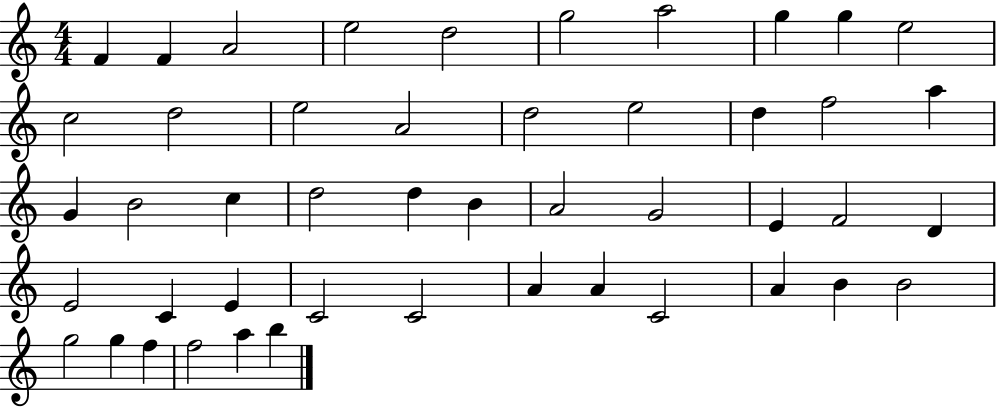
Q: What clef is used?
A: treble